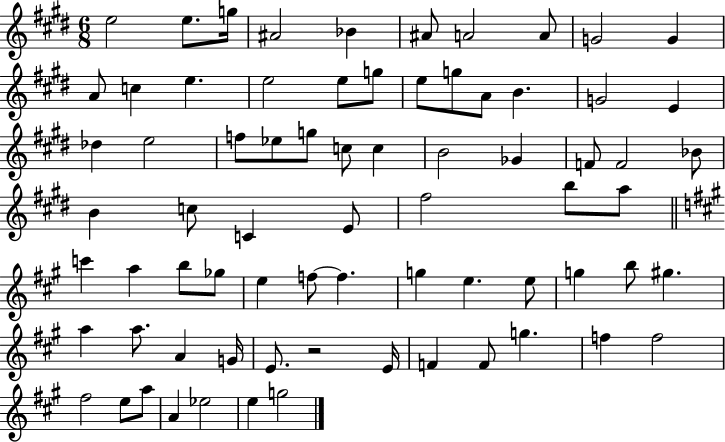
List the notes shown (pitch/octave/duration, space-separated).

E5/h E5/e. G5/s A#4/h Bb4/q A#4/e A4/h A4/e G4/h G4/q A4/e C5/q E5/q. E5/h E5/e G5/e E5/e G5/e A4/e B4/q. G4/h E4/q Db5/q E5/h F5/e Eb5/e G5/e C5/e C5/q B4/h Gb4/q F4/e F4/h Bb4/e B4/q C5/e C4/q E4/e F#5/h B5/e A5/e C6/q A5/q B5/e Gb5/e E5/q F5/e F5/q. G5/q E5/q. E5/e G5/q B5/e G#5/q. A5/q A5/e. A4/q G4/s E4/e. R/h E4/s F4/q F4/e G5/q. F5/q F5/h F#5/h E5/e A5/e A4/q Eb5/h E5/q G5/h